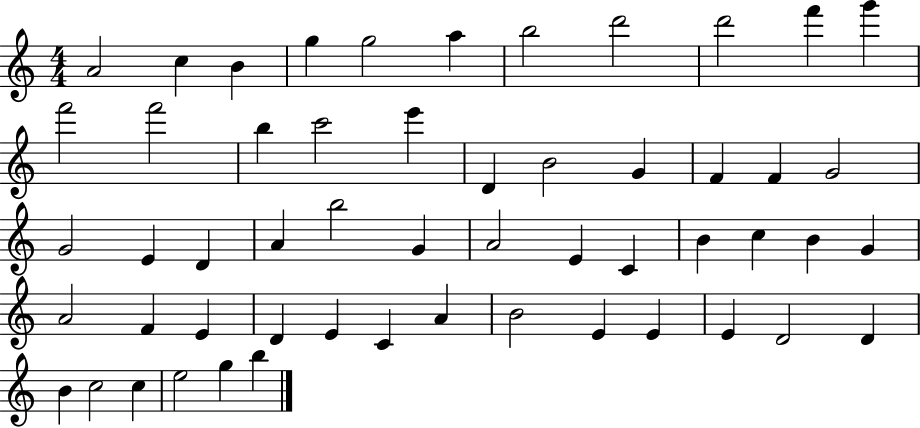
A4/h C5/q B4/q G5/q G5/h A5/q B5/h D6/h D6/h F6/q G6/q F6/h F6/h B5/q C6/h E6/q D4/q B4/h G4/q F4/q F4/q G4/h G4/h E4/q D4/q A4/q B5/h G4/q A4/h E4/q C4/q B4/q C5/q B4/q G4/q A4/h F4/q E4/q D4/q E4/q C4/q A4/q B4/h E4/q E4/q E4/q D4/h D4/q B4/q C5/h C5/q E5/h G5/q B5/q